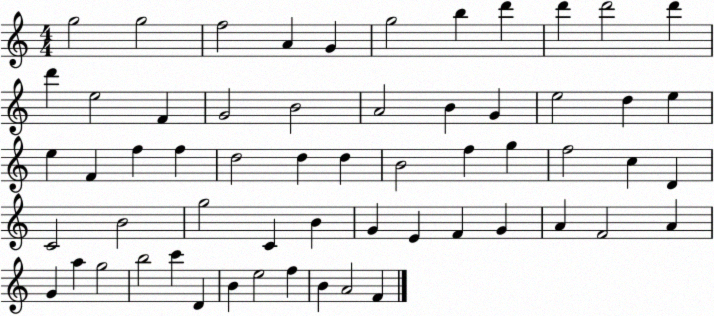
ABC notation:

X:1
T:
M:4/4
L:1/8
K:C
g4 g4 | f4 A2 G2 | g4 b2 d'2 | d'2 d'4 d'2 |
d'2 e4 F2 | G4 B4 | A4 B2 G2 | e4 d2 e2 |
e2 F2 f2 f2 | d4 d2 d2 | B4 f2 g2 | f4 c2 D2 |
C4 B4 | g4 C2 B2 | G2 E2 F2 G2 | A2 F4 A2 |
G2 a2 g4 | b4 c'2 D2 | B2 e4 f2 | B2 A4 F2 |]